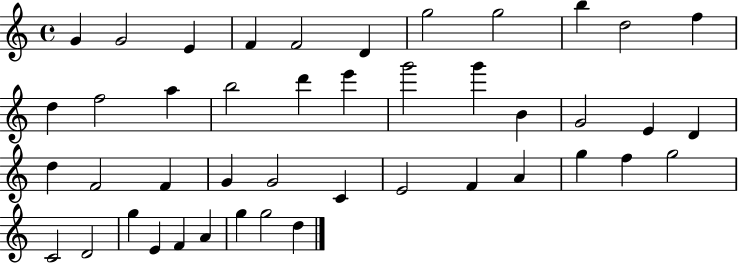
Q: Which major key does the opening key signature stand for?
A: C major